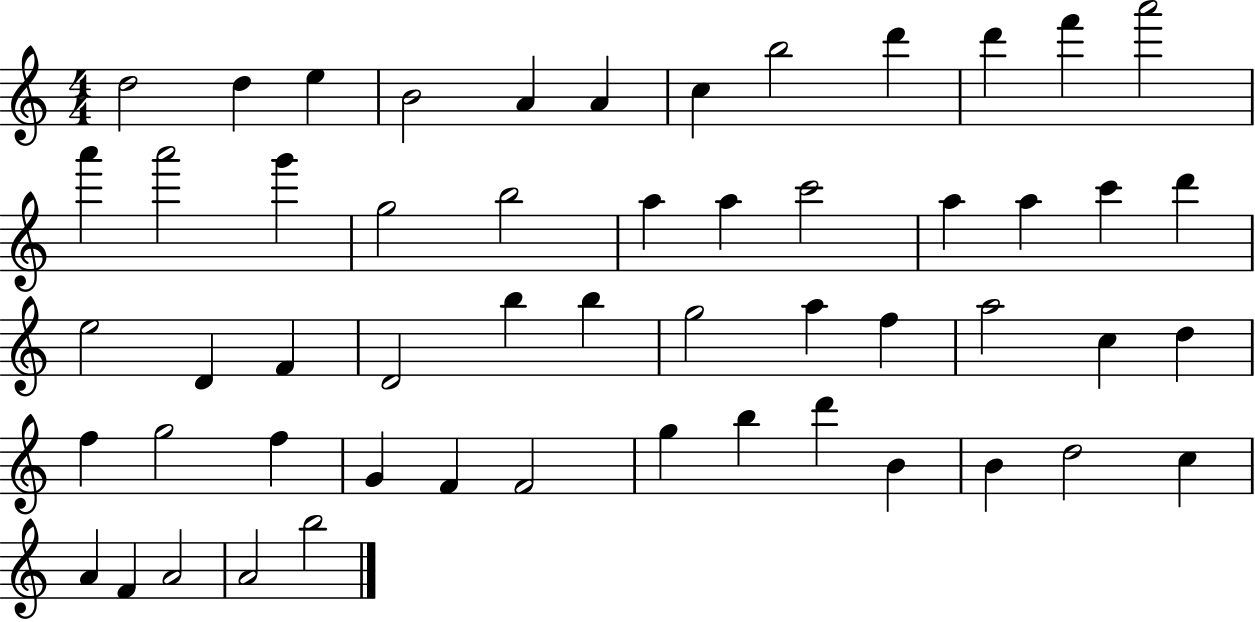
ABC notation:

X:1
T:
M:4/4
L:1/8
K:C
d4 d2 e2 | B4 A2 A2 | c2 b4 d'2 | d'2 f'2 a'4 |
a'2 a'4 g'2 | g4 b4 | a2 a2 c'4 | a2 a2 c'2 d'2 |
e4 D2 F2 | D4 b2 b2 | g4 a2 f2 | a4 c2 d2 |
f2 g4 f2 | G2 F2 F4 | g2 b2 d'2 B2 | B2 d4 c2 |
A2 F2 A4 | A4 b4 |]